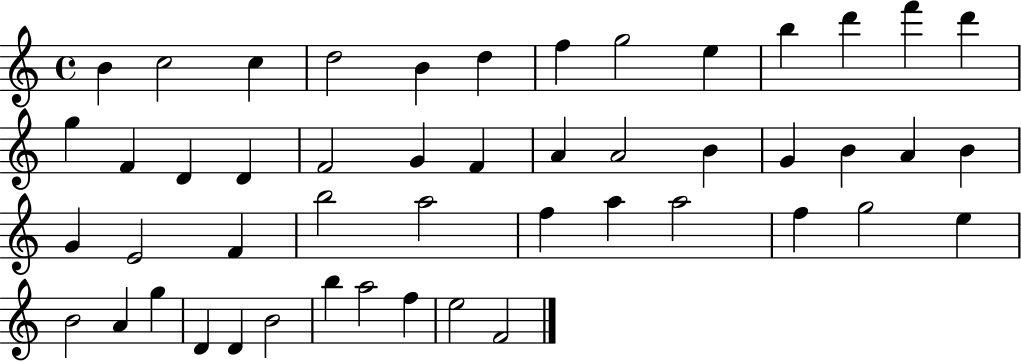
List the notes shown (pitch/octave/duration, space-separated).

B4/q C5/h C5/q D5/h B4/q D5/q F5/q G5/h E5/q B5/q D6/q F6/q D6/q G5/q F4/q D4/q D4/q F4/h G4/q F4/q A4/q A4/h B4/q G4/q B4/q A4/q B4/q G4/q E4/h F4/q B5/h A5/h F5/q A5/q A5/h F5/q G5/h E5/q B4/h A4/q G5/q D4/q D4/q B4/h B5/q A5/h F5/q E5/h F4/h